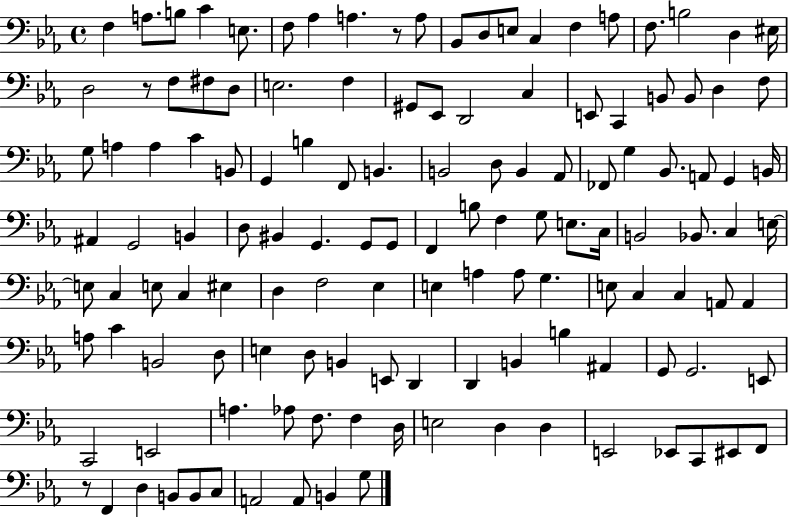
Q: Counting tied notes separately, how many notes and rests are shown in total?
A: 132